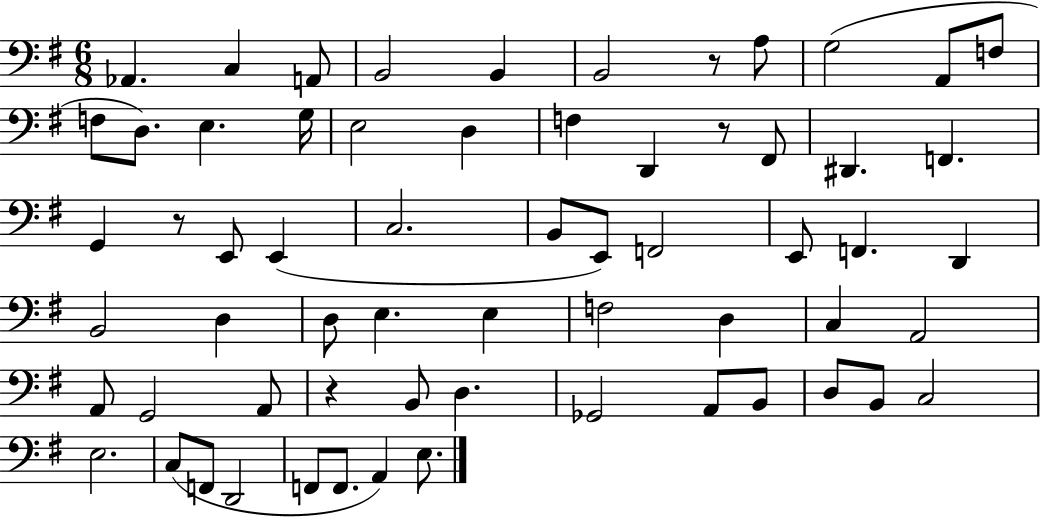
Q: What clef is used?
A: bass